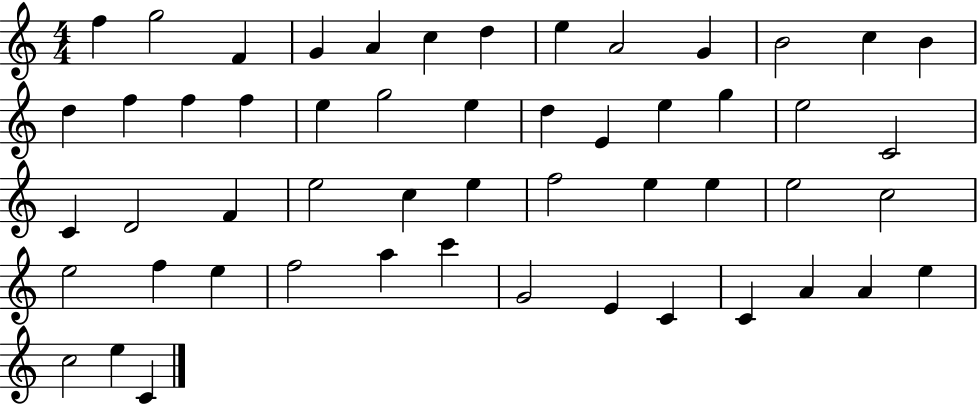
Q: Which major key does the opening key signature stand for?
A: C major